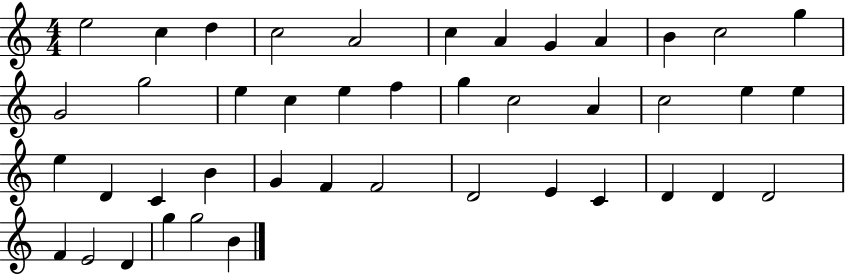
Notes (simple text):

E5/h C5/q D5/q C5/h A4/h C5/q A4/q G4/q A4/q B4/q C5/h G5/q G4/h G5/h E5/q C5/q E5/q F5/q G5/q C5/h A4/q C5/h E5/q E5/q E5/q D4/q C4/q B4/q G4/q F4/q F4/h D4/h E4/q C4/q D4/q D4/q D4/h F4/q E4/h D4/q G5/q G5/h B4/q